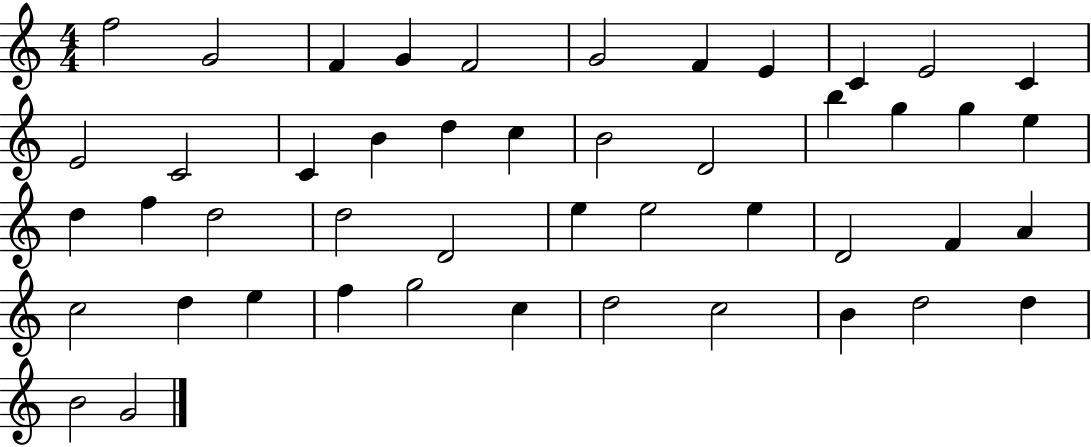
F5/h G4/h F4/q G4/q F4/h G4/h F4/q E4/q C4/q E4/h C4/q E4/h C4/h C4/q B4/q D5/q C5/q B4/h D4/h B5/q G5/q G5/q E5/q D5/q F5/q D5/h D5/h D4/h E5/q E5/h E5/q D4/h F4/q A4/q C5/h D5/q E5/q F5/q G5/h C5/q D5/h C5/h B4/q D5/h D5/q B4/h G4/h